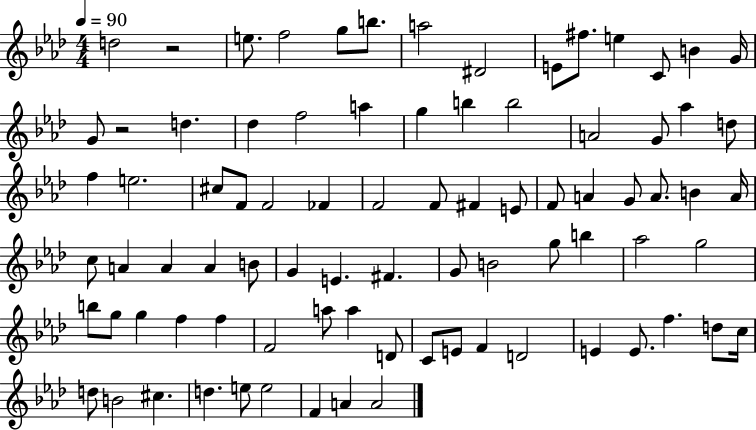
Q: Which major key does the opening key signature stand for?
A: Ab major